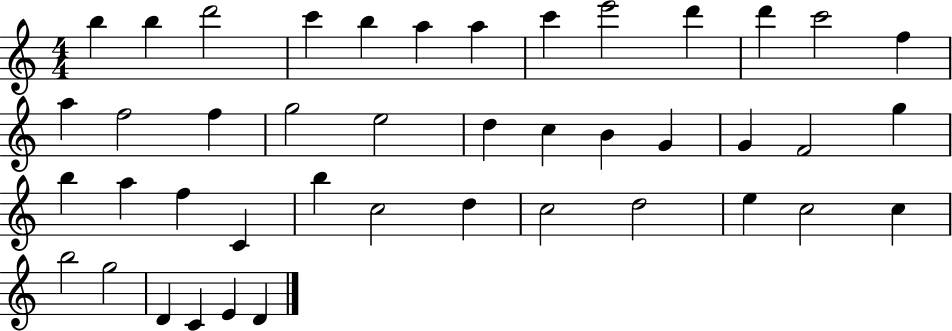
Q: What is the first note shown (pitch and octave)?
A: B5